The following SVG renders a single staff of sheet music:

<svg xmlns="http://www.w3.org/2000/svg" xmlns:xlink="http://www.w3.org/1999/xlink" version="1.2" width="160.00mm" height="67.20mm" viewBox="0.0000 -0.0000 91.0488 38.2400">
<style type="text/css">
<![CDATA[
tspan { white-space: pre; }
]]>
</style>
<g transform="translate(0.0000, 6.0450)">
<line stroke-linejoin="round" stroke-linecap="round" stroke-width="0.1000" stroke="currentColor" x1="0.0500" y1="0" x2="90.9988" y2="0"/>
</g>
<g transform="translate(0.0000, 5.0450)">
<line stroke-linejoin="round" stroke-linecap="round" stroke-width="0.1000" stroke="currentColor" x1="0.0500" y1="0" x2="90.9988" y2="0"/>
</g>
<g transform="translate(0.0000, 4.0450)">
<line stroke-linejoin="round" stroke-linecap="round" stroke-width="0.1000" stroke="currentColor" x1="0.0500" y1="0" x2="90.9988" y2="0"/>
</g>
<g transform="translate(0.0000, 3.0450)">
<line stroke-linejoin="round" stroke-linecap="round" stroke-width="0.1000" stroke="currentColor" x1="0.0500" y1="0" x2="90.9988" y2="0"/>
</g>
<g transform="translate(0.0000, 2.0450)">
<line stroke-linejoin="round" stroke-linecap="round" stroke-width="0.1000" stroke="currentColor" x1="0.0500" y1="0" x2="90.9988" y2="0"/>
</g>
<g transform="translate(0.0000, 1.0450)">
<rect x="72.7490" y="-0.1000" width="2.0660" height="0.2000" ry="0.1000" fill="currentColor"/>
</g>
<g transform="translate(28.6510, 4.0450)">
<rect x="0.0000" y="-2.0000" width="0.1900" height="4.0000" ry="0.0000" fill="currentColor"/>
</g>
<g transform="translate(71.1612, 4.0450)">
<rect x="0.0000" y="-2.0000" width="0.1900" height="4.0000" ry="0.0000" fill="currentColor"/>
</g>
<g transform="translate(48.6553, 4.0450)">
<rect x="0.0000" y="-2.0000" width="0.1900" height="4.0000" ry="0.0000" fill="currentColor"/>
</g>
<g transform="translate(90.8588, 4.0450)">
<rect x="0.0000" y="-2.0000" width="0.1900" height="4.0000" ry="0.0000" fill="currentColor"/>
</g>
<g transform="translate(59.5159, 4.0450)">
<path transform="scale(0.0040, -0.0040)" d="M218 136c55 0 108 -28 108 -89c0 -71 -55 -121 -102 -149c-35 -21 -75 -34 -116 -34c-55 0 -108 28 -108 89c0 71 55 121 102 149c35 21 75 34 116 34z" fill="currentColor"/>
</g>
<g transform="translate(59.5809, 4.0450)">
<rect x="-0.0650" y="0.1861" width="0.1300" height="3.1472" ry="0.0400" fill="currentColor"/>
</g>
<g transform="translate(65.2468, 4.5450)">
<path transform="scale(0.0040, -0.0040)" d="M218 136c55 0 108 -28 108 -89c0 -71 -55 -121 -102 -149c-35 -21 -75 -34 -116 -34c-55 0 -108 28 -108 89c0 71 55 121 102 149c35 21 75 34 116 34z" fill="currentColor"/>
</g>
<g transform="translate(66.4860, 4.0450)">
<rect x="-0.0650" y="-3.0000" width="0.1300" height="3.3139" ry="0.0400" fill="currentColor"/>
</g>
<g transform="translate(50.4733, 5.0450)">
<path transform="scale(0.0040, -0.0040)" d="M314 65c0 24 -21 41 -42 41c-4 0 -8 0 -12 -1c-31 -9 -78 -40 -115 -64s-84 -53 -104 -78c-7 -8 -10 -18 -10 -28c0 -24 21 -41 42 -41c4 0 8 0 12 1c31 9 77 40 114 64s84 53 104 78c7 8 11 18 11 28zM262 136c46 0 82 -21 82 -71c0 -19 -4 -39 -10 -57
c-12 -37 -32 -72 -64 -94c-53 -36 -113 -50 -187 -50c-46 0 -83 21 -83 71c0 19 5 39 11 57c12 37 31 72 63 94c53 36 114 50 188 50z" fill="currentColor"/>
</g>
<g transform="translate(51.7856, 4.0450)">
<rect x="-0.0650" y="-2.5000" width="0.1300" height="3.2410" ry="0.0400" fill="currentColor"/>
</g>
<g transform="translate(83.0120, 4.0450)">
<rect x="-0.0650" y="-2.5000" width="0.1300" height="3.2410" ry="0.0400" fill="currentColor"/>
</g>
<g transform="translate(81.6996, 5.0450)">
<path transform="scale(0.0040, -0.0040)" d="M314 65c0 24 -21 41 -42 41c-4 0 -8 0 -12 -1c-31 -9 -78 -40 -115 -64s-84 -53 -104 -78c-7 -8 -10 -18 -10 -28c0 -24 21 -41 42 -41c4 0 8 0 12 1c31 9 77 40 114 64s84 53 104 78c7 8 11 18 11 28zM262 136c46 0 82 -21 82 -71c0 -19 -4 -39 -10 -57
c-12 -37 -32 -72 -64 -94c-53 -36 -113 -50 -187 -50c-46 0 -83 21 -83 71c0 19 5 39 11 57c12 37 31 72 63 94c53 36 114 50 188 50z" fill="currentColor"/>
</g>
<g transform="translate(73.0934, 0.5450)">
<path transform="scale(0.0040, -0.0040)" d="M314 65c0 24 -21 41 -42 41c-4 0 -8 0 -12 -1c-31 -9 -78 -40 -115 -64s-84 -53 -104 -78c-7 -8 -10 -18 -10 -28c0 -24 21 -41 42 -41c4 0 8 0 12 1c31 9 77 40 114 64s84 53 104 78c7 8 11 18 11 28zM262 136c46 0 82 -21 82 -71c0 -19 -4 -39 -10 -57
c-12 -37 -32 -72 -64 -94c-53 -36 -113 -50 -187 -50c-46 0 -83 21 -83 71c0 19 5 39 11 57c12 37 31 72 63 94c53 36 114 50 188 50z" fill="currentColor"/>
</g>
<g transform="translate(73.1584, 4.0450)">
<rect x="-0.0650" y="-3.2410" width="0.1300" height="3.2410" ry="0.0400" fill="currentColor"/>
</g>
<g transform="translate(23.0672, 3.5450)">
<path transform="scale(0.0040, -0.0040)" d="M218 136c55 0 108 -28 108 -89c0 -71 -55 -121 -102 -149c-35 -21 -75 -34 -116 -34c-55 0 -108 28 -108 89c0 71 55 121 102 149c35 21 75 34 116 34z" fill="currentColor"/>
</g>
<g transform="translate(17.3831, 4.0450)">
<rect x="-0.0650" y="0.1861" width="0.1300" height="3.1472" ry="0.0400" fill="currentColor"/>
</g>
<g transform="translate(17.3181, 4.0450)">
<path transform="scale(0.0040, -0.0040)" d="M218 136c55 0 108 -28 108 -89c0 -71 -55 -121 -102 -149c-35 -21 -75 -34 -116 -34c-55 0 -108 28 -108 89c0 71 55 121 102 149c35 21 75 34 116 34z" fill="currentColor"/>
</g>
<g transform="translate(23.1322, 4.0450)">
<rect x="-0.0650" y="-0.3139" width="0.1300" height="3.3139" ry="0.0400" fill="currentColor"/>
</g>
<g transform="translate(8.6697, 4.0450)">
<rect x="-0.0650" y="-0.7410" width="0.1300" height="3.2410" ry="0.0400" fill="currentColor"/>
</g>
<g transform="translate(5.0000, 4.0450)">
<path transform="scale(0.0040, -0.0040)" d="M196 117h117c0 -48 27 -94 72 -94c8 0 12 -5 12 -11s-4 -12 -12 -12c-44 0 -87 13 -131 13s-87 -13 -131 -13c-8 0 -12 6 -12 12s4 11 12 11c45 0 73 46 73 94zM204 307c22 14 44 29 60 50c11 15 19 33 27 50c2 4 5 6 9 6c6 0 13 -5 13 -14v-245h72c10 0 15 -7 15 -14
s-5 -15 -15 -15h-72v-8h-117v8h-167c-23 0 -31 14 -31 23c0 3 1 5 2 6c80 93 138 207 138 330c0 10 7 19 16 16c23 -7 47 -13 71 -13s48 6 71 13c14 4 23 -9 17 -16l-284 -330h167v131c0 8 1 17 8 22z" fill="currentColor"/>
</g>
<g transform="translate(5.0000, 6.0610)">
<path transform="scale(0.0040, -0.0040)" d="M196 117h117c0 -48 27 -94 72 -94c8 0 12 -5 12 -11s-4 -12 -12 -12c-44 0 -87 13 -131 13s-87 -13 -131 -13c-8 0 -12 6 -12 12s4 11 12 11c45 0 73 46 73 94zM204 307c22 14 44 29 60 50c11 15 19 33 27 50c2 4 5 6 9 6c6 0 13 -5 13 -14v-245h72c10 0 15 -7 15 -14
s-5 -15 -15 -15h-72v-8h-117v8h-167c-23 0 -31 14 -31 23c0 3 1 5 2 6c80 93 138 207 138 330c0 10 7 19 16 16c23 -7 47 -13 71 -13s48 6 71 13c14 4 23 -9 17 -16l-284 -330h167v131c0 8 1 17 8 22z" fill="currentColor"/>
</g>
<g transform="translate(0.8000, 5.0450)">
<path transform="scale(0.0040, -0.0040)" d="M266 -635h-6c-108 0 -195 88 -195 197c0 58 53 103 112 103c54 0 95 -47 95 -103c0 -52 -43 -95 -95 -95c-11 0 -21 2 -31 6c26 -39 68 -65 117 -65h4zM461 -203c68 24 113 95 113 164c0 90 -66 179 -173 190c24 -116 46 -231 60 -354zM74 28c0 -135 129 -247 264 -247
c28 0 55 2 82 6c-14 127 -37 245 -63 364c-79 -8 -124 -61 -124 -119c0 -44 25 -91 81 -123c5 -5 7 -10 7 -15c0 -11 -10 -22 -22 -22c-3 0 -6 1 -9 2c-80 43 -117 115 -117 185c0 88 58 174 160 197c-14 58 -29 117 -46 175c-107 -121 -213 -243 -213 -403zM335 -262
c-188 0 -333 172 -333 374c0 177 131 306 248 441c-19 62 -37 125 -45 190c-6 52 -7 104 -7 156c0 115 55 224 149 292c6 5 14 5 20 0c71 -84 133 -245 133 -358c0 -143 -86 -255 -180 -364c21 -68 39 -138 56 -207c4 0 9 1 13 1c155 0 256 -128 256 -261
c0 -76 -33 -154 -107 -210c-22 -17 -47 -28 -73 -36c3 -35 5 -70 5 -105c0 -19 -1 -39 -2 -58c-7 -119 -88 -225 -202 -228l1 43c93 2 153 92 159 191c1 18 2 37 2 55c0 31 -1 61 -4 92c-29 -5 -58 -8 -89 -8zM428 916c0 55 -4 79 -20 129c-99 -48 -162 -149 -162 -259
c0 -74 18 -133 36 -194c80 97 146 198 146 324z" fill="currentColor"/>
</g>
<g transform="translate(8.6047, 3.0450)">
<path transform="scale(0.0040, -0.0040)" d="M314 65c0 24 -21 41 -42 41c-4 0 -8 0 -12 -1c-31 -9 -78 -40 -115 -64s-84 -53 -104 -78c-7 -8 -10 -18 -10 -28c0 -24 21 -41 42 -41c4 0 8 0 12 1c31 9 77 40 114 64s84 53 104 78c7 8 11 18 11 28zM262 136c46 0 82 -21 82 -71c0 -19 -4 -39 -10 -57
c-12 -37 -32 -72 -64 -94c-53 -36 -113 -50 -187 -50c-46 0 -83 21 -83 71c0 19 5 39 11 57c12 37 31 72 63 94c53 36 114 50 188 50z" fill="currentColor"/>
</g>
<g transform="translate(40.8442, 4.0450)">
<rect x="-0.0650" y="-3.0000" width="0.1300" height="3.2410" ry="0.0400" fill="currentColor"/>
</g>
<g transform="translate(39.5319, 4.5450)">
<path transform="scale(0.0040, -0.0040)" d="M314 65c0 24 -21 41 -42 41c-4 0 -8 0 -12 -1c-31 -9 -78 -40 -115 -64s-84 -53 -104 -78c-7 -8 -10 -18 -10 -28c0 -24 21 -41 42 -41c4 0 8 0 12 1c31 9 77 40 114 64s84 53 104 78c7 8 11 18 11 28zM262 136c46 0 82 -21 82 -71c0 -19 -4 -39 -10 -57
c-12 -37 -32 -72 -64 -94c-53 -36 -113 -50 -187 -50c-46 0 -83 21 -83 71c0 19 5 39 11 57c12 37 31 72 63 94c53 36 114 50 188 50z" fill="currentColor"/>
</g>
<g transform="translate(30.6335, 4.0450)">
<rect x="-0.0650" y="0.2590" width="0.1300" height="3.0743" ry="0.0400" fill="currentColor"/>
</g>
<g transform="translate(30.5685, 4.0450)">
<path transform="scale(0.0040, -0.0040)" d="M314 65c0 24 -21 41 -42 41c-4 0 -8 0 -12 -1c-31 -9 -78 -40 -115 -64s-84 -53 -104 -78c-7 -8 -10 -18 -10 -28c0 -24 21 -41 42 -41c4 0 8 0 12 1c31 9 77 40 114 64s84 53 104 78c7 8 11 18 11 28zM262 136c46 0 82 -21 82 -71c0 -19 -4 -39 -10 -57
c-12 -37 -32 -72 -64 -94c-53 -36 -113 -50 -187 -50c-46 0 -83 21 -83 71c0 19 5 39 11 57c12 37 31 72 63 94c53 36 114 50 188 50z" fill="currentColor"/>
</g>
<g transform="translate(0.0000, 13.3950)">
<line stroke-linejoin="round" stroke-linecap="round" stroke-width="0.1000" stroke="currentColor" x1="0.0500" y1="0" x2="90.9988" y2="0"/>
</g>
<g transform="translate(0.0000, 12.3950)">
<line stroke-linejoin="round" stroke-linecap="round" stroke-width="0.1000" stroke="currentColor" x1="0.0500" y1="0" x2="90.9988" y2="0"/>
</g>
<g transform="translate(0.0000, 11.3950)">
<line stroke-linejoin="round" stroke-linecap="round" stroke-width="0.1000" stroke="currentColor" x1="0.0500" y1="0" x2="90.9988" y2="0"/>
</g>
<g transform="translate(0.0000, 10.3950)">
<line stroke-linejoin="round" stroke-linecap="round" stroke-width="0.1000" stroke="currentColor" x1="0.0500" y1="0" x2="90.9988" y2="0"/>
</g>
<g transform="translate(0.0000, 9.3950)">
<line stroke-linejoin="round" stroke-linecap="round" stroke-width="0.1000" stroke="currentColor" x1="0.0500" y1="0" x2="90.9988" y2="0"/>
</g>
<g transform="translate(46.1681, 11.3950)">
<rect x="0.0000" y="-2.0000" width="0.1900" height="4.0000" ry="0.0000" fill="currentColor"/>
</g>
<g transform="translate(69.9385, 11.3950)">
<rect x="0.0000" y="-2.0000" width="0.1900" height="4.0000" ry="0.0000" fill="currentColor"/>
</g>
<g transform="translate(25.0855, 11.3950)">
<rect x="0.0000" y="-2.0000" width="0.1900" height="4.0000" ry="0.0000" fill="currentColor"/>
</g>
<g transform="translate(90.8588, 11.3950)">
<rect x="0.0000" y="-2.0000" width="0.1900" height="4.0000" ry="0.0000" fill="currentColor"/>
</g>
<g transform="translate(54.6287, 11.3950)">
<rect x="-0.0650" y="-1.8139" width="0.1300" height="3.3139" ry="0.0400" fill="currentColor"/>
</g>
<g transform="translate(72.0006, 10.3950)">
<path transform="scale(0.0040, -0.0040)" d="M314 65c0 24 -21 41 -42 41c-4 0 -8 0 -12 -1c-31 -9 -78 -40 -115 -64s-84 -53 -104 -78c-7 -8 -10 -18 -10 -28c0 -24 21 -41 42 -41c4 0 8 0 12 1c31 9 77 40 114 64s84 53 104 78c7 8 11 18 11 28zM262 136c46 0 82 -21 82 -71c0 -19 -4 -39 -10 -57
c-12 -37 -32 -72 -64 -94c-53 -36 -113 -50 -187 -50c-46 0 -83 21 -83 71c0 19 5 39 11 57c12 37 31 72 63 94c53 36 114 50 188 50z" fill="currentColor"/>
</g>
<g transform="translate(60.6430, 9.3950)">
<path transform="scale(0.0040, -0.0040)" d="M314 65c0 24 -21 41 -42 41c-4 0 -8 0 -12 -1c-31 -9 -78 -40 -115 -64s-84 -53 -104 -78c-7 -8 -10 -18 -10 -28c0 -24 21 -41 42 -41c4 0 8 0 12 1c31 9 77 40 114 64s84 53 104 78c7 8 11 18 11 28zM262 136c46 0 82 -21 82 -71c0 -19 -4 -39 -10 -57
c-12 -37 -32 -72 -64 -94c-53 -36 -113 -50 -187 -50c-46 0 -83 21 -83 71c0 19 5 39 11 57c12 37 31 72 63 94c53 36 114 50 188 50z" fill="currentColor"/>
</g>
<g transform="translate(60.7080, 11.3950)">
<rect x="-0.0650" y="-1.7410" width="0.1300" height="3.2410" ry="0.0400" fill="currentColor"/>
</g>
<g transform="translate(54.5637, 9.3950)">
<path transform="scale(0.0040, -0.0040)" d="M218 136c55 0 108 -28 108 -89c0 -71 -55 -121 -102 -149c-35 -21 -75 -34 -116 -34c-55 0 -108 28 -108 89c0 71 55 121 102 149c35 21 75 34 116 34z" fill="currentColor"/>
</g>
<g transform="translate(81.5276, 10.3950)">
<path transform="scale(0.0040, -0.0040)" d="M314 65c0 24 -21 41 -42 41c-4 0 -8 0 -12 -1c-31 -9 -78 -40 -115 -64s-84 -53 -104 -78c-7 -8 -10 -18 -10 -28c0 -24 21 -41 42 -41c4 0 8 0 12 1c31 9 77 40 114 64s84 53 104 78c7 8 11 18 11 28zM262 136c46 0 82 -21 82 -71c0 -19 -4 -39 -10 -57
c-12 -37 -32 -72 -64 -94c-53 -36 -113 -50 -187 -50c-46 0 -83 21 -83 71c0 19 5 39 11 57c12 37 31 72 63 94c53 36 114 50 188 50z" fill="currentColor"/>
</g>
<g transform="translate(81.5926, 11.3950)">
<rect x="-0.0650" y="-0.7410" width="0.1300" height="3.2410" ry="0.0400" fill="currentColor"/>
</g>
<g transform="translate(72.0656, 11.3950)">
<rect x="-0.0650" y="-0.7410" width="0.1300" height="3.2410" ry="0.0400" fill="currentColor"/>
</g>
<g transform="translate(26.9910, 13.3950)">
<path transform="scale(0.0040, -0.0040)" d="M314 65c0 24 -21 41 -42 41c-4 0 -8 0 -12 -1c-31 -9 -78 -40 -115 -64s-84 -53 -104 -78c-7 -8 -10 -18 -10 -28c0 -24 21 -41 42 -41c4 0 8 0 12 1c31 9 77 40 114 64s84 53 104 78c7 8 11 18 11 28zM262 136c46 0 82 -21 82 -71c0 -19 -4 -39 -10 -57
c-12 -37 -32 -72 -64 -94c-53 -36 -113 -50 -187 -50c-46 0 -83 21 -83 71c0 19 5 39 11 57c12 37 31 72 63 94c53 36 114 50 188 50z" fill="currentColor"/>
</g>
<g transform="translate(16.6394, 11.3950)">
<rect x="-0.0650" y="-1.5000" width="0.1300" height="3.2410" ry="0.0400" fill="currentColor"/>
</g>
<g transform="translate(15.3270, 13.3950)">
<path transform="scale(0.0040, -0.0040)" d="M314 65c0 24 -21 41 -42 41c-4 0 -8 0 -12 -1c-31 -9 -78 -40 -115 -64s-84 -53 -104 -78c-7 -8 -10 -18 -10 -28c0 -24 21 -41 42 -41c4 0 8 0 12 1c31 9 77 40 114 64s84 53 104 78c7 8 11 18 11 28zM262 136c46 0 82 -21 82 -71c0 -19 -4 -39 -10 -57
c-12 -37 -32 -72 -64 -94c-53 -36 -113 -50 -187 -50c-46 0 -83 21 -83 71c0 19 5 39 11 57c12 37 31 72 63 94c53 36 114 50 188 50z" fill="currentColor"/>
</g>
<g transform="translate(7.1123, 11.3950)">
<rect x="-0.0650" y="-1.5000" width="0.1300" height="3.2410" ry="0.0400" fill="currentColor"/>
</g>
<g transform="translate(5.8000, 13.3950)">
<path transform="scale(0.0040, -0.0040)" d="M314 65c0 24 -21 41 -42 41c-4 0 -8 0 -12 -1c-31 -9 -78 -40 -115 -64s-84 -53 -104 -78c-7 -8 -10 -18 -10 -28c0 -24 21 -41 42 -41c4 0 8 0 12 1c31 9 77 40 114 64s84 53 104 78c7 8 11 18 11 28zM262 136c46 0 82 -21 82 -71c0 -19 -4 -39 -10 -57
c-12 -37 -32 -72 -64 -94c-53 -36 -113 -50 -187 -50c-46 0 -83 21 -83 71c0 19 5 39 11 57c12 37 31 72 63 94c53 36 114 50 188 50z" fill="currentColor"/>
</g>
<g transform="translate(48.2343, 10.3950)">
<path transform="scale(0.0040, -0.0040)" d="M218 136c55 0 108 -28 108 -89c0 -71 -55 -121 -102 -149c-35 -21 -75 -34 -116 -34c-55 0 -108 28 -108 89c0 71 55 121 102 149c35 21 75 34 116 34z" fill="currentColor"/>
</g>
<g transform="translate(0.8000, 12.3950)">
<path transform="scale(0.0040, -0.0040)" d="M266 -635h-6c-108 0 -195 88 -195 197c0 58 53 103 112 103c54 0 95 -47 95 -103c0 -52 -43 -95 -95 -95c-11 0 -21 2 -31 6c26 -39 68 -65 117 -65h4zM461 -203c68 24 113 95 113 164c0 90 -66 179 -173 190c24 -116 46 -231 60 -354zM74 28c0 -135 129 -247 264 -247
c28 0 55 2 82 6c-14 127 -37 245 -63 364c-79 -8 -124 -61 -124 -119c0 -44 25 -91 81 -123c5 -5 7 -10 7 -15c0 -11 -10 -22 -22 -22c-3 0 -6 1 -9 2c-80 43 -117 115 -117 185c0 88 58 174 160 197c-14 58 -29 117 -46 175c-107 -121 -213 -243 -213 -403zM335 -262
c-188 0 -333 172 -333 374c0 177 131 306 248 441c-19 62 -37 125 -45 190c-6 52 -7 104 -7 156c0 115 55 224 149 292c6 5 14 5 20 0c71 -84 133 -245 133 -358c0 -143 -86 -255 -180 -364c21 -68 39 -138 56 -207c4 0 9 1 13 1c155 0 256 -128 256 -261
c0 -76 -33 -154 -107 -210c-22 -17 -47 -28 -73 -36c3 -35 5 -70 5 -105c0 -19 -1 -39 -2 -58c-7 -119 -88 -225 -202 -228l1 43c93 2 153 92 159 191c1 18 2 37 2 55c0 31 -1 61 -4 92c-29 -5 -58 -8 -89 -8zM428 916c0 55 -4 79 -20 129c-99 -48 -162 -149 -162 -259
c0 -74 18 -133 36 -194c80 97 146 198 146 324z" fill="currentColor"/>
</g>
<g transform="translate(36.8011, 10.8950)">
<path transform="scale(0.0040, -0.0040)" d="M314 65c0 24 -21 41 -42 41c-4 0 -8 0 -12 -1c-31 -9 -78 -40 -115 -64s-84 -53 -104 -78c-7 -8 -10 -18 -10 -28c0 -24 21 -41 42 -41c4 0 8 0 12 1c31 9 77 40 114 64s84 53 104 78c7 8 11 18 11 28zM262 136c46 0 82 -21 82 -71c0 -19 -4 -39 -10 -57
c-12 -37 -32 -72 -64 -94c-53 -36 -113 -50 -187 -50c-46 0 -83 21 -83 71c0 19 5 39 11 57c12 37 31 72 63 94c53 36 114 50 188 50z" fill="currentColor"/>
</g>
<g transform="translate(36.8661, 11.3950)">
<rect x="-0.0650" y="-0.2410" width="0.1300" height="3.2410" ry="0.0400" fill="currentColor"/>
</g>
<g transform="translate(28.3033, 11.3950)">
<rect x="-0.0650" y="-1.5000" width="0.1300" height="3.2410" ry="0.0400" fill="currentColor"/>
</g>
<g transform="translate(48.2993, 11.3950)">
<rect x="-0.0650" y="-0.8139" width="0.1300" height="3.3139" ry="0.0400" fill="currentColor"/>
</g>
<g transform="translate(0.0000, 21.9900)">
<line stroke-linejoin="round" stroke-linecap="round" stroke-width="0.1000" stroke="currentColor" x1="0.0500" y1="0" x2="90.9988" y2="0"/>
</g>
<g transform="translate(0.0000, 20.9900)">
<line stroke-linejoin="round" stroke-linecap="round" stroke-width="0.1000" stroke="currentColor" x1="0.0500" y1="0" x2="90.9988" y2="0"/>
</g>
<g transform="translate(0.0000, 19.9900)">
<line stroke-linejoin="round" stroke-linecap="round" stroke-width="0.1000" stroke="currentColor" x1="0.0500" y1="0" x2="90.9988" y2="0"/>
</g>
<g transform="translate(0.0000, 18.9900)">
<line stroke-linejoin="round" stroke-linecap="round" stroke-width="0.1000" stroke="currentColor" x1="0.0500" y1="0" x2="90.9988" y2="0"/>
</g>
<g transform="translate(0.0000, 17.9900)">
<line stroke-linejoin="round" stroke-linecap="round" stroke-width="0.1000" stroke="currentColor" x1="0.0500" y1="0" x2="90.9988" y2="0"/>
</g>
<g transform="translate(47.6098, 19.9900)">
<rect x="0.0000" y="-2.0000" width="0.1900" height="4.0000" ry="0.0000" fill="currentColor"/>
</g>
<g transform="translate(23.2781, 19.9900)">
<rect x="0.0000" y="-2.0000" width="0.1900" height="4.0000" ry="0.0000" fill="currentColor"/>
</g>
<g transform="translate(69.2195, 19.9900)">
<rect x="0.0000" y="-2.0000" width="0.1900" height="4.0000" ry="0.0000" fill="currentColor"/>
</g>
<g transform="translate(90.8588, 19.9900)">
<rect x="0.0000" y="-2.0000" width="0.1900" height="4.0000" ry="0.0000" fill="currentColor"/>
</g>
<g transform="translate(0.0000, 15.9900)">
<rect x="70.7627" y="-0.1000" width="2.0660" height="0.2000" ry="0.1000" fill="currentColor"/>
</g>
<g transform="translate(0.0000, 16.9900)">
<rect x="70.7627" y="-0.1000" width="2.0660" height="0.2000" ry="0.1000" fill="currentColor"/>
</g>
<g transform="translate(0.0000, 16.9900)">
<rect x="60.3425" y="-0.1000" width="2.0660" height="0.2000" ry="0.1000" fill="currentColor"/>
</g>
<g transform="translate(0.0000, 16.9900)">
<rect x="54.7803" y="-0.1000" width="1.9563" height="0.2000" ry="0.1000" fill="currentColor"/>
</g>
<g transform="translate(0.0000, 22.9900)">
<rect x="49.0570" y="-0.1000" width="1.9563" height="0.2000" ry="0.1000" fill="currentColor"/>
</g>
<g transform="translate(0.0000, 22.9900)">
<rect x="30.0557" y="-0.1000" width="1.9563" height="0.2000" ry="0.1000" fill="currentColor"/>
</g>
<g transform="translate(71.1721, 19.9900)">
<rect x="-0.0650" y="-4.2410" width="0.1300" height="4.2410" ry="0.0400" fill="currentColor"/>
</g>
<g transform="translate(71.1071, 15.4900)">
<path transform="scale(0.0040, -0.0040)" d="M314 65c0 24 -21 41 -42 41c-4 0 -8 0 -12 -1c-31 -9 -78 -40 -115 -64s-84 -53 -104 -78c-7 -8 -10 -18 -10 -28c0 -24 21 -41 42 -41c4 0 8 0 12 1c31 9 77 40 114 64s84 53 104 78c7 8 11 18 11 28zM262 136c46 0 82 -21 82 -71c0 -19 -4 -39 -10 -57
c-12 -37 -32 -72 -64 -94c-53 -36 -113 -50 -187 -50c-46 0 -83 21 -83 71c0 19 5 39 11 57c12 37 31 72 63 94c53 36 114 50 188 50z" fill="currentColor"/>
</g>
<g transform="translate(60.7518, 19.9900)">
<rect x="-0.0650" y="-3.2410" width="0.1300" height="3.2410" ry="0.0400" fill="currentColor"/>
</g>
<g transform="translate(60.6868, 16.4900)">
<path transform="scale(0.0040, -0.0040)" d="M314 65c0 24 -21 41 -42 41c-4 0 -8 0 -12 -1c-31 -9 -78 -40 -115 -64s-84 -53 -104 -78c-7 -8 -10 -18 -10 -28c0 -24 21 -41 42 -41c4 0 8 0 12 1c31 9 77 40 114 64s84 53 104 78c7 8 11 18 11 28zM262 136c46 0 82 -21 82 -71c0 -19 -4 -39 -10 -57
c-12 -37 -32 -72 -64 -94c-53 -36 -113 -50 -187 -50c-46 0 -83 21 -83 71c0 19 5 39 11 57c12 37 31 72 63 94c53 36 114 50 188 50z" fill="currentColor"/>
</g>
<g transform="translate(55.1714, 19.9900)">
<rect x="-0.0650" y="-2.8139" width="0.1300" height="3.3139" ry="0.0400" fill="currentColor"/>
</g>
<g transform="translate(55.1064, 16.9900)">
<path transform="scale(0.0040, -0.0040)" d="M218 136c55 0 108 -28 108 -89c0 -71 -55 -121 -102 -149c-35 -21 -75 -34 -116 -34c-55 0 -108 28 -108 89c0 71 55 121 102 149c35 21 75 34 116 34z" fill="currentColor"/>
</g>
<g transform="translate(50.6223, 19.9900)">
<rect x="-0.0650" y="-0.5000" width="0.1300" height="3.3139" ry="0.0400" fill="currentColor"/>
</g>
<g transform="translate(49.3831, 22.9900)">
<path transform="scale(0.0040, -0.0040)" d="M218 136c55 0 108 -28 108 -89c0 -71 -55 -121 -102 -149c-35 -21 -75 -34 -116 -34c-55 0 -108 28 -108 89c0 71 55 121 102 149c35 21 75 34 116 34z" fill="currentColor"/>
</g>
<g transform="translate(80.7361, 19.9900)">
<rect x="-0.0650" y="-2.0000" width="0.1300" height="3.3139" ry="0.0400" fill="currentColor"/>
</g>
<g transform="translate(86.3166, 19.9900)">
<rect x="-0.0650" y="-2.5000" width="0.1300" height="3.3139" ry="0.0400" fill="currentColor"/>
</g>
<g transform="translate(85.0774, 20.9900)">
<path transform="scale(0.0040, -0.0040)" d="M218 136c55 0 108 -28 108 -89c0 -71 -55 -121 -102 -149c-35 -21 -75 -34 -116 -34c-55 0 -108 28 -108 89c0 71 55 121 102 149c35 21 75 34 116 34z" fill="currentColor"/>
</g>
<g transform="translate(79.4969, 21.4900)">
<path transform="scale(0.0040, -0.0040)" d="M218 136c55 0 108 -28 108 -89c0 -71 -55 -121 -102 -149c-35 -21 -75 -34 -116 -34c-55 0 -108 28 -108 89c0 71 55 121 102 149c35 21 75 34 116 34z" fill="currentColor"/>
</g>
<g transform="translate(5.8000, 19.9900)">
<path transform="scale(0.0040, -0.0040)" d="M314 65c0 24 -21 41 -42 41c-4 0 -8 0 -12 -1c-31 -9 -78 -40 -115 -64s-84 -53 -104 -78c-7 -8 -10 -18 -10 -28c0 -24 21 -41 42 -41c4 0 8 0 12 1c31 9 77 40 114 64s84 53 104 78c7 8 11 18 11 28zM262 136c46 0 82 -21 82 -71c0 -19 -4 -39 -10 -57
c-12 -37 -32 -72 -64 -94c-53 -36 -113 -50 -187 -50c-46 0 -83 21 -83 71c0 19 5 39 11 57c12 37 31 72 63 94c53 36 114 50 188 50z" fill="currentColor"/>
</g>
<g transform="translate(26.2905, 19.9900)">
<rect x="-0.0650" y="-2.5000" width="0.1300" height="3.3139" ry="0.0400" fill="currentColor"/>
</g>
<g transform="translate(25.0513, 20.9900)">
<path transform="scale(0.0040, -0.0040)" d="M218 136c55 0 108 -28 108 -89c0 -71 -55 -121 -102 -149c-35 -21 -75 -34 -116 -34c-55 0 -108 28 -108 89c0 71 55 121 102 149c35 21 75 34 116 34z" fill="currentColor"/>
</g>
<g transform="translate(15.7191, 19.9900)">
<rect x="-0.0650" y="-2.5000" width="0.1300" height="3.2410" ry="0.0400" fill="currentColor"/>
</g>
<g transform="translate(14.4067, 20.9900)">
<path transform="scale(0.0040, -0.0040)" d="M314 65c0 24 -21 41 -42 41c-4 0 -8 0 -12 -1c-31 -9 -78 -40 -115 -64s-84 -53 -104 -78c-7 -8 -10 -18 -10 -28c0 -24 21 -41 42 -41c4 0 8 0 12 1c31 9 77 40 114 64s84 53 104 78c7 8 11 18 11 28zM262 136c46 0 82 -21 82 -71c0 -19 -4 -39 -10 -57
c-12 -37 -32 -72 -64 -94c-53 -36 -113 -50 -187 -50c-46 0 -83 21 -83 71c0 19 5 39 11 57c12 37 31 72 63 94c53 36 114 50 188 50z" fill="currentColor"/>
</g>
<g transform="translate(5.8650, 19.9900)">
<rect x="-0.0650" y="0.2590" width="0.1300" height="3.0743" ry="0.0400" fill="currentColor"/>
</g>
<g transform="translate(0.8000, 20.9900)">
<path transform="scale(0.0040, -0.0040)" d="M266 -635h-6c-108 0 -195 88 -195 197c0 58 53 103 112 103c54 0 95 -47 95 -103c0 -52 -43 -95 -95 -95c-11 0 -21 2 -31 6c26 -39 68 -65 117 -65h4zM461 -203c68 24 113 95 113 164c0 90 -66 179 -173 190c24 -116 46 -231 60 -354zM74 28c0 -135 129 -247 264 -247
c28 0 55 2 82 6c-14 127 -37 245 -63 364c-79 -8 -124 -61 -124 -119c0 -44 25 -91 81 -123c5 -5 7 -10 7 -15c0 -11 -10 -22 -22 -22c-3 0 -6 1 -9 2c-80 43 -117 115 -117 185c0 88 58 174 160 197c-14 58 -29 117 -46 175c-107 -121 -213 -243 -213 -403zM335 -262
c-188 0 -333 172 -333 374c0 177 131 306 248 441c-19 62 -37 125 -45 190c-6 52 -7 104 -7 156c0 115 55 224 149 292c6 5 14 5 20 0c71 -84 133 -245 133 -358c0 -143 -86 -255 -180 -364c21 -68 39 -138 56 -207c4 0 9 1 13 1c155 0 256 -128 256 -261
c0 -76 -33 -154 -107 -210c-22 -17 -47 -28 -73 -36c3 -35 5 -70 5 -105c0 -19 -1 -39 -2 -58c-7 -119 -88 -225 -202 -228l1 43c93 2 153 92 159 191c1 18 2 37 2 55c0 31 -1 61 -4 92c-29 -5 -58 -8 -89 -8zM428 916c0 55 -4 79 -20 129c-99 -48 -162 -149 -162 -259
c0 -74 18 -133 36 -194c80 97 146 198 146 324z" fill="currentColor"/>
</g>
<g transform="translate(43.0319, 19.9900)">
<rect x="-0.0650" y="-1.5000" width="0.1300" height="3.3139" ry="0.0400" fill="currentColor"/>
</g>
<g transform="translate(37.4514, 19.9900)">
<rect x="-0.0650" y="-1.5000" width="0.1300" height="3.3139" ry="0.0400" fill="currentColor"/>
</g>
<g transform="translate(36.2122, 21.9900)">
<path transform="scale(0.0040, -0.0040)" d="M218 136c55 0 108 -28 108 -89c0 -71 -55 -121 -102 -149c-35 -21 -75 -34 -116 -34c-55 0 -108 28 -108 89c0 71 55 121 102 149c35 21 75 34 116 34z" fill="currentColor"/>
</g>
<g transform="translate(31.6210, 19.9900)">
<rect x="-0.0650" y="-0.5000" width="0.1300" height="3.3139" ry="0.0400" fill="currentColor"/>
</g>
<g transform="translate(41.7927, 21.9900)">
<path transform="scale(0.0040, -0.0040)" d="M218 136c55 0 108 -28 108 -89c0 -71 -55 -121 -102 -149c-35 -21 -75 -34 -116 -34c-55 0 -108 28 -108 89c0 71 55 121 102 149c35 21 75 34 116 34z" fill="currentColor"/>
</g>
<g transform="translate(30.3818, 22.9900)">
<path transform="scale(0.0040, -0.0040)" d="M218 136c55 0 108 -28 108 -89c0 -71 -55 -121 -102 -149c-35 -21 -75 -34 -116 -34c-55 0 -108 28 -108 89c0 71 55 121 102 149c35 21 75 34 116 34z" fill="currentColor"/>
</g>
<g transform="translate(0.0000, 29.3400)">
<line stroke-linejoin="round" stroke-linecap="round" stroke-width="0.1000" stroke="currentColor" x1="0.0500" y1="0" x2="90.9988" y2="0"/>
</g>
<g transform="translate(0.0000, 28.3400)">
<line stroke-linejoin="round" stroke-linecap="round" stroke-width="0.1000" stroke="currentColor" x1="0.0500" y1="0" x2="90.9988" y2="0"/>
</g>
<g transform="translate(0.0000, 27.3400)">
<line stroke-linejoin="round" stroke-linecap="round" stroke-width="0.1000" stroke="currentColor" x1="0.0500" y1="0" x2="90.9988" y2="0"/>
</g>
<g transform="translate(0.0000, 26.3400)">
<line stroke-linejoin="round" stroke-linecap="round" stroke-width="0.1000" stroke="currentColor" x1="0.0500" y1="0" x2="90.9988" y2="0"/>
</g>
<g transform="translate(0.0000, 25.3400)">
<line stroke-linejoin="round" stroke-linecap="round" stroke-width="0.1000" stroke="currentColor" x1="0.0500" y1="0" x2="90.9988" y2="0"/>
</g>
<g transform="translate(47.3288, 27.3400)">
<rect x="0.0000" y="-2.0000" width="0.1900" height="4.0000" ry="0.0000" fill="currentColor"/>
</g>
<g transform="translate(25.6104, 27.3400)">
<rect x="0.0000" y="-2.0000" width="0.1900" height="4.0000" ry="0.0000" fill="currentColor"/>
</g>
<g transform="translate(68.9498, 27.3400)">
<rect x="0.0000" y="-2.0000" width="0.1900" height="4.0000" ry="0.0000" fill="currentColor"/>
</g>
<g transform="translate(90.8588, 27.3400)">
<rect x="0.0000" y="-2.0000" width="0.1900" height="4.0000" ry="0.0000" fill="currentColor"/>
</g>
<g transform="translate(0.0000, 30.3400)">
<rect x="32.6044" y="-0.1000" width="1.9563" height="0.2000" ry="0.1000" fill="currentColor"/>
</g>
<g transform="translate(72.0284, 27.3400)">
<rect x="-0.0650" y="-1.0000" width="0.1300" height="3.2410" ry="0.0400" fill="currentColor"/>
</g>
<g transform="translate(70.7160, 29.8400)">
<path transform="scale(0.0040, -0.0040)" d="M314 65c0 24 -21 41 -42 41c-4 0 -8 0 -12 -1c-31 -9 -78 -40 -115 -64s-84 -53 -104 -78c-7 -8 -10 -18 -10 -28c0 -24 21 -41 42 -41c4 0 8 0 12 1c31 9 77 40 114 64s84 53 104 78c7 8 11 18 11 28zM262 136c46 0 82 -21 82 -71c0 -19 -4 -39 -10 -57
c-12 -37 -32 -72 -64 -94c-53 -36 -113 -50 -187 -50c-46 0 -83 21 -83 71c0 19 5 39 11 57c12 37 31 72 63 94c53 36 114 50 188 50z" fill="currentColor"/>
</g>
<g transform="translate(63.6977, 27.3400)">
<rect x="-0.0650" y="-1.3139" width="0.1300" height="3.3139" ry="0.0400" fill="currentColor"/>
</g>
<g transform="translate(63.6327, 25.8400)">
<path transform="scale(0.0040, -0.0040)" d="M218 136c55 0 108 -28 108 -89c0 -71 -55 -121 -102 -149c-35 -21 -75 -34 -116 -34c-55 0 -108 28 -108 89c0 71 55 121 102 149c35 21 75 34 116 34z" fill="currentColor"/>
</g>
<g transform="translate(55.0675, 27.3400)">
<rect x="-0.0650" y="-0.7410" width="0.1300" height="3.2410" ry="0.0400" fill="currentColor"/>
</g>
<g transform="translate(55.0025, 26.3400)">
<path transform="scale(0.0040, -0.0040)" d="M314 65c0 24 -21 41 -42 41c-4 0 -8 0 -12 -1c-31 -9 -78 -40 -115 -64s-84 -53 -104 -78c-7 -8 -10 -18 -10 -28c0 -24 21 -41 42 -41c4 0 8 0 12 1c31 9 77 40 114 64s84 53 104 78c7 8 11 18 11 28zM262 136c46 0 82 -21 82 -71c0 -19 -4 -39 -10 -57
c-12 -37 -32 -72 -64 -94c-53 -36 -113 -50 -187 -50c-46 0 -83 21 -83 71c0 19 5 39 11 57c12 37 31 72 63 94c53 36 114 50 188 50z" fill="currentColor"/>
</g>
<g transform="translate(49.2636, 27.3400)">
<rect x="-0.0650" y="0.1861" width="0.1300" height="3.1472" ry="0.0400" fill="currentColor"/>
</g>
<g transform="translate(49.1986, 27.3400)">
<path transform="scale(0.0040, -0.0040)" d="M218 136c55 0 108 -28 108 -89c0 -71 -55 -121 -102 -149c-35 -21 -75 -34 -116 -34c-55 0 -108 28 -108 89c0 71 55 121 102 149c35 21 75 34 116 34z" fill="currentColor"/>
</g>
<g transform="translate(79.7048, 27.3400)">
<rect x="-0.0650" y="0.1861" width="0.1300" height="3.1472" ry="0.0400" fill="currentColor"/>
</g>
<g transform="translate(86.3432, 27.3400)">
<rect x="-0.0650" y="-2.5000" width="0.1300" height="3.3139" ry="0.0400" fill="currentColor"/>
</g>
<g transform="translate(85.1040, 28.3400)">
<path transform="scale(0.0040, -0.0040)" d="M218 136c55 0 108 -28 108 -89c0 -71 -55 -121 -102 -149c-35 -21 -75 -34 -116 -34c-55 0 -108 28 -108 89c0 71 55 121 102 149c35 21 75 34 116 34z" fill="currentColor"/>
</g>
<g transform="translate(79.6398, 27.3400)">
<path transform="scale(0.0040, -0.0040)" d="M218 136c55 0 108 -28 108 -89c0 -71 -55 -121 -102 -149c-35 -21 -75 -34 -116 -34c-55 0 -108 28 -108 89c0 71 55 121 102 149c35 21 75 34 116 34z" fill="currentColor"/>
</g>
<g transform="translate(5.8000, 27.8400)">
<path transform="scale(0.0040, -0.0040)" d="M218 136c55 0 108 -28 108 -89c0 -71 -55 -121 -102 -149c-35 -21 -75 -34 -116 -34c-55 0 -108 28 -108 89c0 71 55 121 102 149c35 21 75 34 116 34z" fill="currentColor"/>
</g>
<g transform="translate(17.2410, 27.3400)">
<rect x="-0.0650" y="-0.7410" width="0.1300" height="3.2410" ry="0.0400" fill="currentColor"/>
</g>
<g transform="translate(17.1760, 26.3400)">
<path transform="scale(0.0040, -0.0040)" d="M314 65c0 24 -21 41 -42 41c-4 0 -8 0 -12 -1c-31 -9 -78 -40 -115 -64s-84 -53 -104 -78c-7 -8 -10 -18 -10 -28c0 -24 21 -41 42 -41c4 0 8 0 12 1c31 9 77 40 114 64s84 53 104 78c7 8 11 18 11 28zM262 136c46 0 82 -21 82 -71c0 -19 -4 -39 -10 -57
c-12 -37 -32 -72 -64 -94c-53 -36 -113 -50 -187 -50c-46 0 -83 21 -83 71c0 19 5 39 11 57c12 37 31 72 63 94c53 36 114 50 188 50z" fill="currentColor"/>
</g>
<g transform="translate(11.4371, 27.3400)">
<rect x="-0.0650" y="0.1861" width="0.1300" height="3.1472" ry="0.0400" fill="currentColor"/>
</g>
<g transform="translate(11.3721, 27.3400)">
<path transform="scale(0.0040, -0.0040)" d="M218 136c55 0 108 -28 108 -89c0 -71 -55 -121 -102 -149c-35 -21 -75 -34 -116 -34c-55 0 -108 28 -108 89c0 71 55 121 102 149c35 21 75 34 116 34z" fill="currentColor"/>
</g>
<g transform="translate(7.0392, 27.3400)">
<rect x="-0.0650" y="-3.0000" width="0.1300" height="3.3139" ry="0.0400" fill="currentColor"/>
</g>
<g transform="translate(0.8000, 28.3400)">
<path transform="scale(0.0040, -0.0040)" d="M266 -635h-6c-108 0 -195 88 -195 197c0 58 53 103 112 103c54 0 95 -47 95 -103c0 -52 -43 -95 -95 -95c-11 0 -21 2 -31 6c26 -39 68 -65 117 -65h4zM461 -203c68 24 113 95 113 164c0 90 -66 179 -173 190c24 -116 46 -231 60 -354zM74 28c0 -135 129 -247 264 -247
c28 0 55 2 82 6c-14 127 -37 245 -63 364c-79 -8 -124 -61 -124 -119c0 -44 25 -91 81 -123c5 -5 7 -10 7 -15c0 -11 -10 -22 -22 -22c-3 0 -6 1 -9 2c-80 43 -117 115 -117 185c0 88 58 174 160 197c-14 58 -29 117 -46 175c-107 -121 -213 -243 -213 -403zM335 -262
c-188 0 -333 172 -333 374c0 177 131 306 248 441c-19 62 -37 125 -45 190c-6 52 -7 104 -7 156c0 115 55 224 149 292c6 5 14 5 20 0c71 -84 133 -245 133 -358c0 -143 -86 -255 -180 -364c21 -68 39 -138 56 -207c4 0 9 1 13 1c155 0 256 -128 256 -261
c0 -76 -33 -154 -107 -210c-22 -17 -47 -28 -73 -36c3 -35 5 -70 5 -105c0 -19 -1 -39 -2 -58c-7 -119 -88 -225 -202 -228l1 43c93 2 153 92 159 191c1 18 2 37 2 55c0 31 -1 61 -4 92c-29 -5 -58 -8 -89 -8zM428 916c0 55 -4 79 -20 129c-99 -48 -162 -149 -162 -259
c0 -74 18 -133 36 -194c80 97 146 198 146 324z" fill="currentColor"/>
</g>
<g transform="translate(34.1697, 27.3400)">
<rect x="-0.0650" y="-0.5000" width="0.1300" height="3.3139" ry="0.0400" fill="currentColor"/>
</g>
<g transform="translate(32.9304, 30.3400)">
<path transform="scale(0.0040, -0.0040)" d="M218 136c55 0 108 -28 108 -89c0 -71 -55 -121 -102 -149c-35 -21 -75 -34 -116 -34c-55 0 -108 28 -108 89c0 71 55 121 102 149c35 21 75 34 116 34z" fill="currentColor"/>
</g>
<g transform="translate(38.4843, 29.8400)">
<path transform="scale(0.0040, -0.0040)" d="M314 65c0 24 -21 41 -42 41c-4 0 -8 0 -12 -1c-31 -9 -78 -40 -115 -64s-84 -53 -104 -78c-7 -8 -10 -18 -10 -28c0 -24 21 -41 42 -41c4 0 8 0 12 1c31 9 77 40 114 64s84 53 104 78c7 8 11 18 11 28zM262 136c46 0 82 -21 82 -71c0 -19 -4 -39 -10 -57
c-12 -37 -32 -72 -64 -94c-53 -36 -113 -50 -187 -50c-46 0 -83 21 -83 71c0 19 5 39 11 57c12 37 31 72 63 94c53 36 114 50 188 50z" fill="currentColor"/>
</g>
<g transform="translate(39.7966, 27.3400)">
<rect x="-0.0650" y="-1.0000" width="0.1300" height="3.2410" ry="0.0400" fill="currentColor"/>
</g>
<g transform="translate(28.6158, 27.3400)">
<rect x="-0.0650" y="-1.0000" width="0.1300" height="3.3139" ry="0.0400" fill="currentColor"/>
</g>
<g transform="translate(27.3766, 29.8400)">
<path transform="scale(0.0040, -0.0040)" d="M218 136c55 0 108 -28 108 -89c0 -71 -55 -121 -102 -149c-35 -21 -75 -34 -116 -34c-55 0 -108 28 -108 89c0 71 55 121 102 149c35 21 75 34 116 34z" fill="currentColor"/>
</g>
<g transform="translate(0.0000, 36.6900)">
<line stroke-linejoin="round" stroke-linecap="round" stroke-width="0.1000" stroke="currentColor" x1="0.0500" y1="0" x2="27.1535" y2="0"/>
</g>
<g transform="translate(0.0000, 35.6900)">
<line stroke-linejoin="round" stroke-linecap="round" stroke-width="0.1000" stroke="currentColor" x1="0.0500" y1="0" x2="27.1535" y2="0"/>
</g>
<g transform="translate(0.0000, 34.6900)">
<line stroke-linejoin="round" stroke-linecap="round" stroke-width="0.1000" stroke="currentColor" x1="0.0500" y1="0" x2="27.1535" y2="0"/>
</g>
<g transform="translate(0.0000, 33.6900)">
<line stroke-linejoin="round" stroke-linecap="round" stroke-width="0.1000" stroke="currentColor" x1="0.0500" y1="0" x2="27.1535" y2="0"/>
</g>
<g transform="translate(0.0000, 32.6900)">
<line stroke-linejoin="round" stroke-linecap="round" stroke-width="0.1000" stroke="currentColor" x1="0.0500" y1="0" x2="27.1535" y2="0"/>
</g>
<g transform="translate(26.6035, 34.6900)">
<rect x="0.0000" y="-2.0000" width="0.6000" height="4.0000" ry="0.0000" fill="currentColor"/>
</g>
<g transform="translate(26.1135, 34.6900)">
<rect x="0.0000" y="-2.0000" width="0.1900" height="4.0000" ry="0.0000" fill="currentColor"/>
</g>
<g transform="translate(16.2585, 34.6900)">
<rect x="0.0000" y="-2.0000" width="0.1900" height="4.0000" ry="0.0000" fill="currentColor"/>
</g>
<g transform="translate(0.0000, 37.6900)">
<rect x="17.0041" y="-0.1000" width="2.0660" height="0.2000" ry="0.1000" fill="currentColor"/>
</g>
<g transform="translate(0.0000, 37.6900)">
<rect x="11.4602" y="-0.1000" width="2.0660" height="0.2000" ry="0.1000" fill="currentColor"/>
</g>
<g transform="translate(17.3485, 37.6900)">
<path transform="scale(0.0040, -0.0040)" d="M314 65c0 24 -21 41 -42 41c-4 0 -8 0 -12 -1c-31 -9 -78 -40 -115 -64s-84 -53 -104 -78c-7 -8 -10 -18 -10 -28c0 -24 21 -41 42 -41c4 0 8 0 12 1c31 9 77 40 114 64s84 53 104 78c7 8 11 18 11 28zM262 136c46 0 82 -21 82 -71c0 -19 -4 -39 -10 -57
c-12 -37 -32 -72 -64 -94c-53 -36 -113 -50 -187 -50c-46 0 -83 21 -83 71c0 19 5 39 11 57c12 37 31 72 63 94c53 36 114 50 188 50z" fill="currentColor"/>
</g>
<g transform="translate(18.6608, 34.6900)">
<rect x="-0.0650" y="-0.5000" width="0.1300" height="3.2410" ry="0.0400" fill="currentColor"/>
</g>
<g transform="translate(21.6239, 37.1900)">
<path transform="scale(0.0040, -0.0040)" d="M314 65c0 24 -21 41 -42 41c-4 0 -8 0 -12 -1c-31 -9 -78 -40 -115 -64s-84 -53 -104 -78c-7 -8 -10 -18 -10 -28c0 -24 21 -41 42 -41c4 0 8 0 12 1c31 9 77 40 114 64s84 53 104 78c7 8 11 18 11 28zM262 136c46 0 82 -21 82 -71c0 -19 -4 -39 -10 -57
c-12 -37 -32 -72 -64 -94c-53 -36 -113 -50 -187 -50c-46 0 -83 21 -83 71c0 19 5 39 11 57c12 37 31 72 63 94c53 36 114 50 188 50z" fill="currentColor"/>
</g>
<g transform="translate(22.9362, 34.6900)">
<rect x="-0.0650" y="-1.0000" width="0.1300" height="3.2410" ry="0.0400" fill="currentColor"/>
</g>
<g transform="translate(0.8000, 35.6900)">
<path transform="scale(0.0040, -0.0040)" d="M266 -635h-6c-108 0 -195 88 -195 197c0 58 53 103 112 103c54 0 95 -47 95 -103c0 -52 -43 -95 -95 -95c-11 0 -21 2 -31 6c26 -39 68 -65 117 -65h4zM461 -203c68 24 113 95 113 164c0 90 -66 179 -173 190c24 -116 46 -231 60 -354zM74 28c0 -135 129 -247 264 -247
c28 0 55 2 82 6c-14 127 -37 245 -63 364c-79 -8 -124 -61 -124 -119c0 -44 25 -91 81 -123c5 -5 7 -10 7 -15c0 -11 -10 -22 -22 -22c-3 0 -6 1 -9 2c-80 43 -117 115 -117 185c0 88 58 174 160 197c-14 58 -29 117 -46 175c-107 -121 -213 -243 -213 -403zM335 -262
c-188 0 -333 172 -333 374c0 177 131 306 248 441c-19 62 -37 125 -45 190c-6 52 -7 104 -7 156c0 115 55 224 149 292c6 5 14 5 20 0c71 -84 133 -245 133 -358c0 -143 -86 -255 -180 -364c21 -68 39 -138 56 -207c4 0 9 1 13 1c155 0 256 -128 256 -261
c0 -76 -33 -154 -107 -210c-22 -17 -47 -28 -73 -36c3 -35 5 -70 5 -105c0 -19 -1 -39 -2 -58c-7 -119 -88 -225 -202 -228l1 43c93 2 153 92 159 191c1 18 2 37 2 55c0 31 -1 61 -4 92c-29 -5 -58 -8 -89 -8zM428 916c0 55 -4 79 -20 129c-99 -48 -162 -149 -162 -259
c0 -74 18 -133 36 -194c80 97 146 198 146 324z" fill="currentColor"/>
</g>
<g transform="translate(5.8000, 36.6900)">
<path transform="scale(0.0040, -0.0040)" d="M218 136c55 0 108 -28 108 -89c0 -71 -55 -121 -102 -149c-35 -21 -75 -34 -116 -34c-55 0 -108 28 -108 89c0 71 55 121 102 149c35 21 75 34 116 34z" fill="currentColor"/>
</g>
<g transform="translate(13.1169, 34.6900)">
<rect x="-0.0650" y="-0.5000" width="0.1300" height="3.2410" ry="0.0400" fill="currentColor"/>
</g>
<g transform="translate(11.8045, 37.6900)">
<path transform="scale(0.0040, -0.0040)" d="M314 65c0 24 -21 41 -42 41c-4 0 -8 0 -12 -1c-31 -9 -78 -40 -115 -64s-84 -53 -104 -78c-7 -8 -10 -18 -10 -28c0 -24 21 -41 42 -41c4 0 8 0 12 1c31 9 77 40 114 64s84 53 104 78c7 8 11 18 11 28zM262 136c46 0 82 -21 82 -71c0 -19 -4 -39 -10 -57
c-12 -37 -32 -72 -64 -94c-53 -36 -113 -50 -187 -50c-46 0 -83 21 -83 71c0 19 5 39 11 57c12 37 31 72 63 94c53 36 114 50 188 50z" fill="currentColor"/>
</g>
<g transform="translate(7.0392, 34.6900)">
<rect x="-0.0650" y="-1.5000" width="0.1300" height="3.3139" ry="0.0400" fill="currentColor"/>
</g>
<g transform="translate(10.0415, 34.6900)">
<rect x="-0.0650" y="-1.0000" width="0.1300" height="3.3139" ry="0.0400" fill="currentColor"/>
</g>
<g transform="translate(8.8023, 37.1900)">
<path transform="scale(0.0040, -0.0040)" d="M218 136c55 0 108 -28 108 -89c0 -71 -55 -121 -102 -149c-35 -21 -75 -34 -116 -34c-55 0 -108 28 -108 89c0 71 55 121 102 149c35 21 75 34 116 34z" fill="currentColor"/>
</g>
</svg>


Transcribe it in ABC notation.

X:1
T:
M:4/4
L:1/8
K:C
d4 B2 c2 | B4 A4 | G4 B2 A2 | b4 G4 |
E4 E4 | E4 c4 | d2 f2 f4 | d4 d4 |
B4 G4 | G2 C2 E2 E2 | C2 a2 b4 | d'4 F2 G2 |
A2 B2 d4 | D2 C2 D4 | B2 d4 e2 | D4 B2 G2 |
E2 D2 C4 | C4 D4 |]